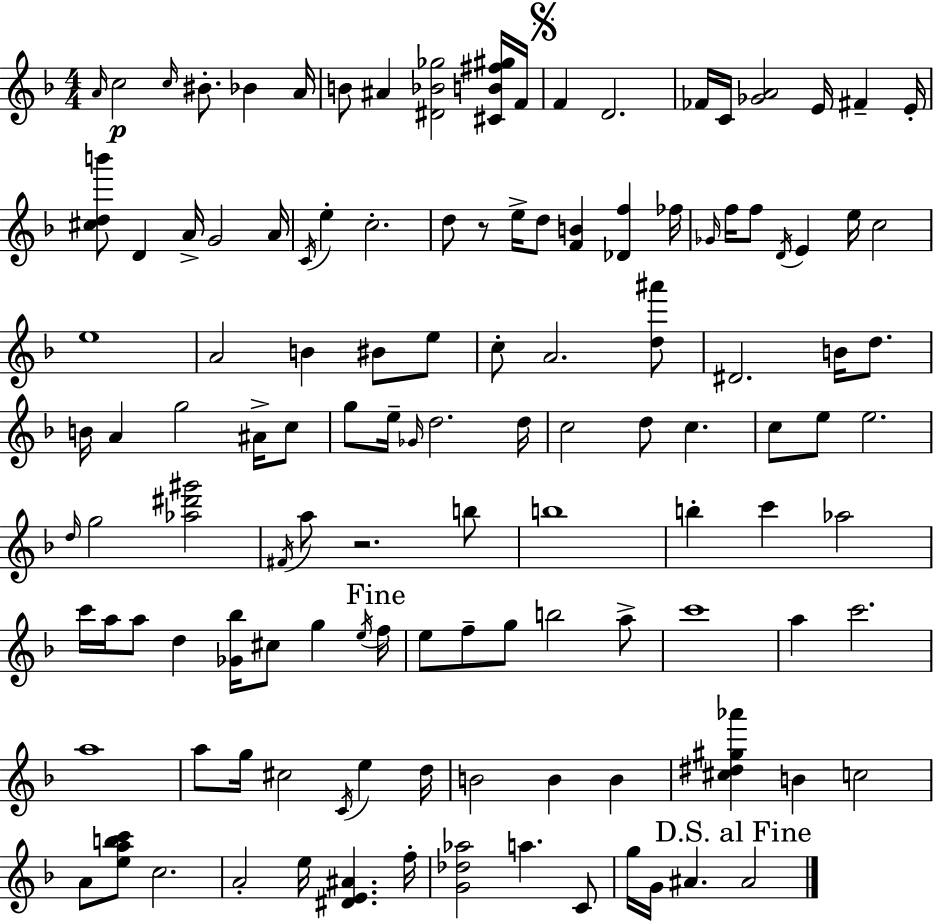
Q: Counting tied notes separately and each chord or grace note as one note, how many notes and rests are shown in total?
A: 123